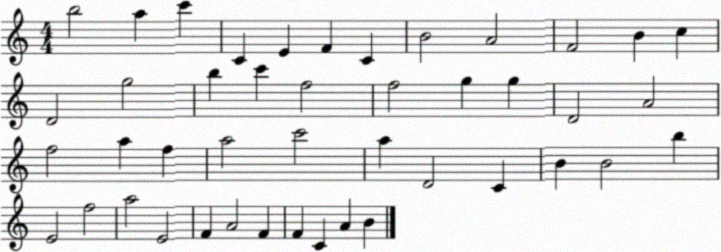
X:1
T:
M:4/4
L:1/8
K:C
b4 a2 c'2 | C2 E2 F2 C2 | B4 A4 | F4 B2 c2 |
D4 g4 | b2 c'2 f4 | f4 g2 g2 | D4 A4 |
f4 a2 f2 | a4 c'4 | a2 D4 C2 | B2 B4 b2 |
E4 f4 | a4 E4 | F2 A4 F2 | F2 C2 A2 B2 |]